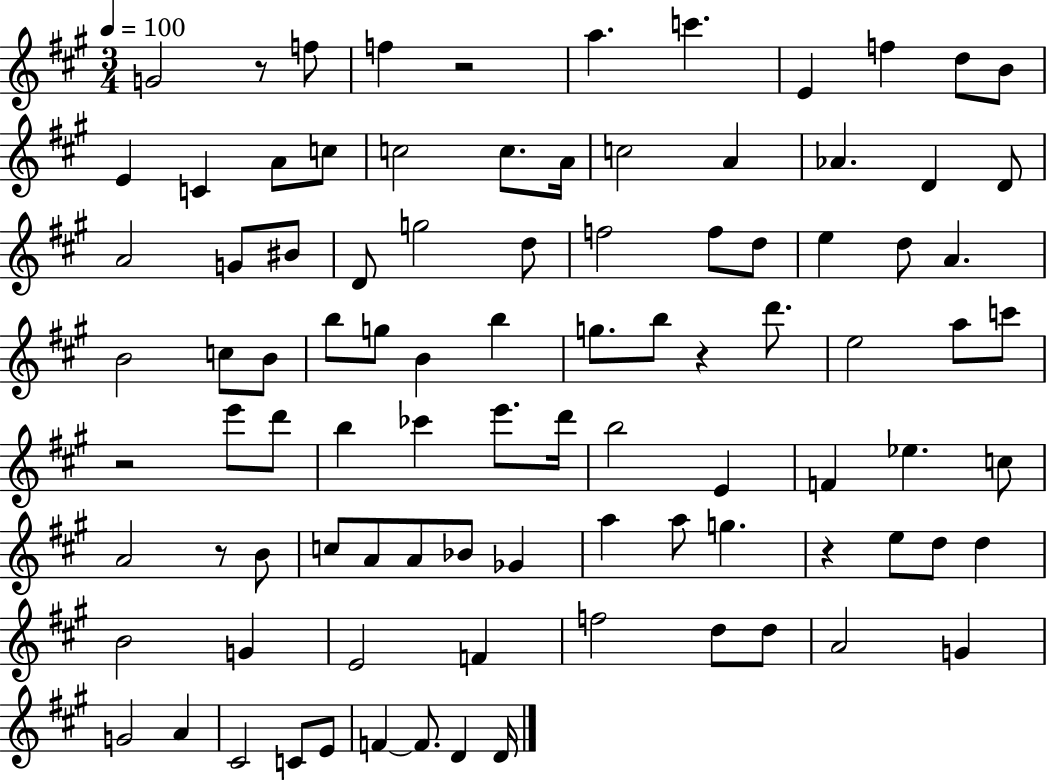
X:1
T:
M:3/4
L:1/8
Q:1/4=100
K:A
=G4 z =f | =f2 z4 | a3 =c'3 | E2 =f2 d B |
E2 =C2 A =c | =c4 =c3/2 A/2 | =c4 A2 | _A3 D2 D |
A4 =G ^B | D =g4 d | =f4 =f d | e2 d A3 |
B4 =c B | b =g B2 b2 | =g3/2 b z2 d'3/2 | e4 a =c' |
z4 e' d' | b2 _c'2 e'3/2 d'/2 | b4 E2 | =F2 _e3 =c |
A4 z B | =c A A _B _G2 | a2 a =g3 | z2 e d d2 |
B4 =G2 | E4 =F2 | =f4 d d | A4 =G2 |
=G4 A2 | C4 =C E | =F2- =F3/2 D2 D/2 |]